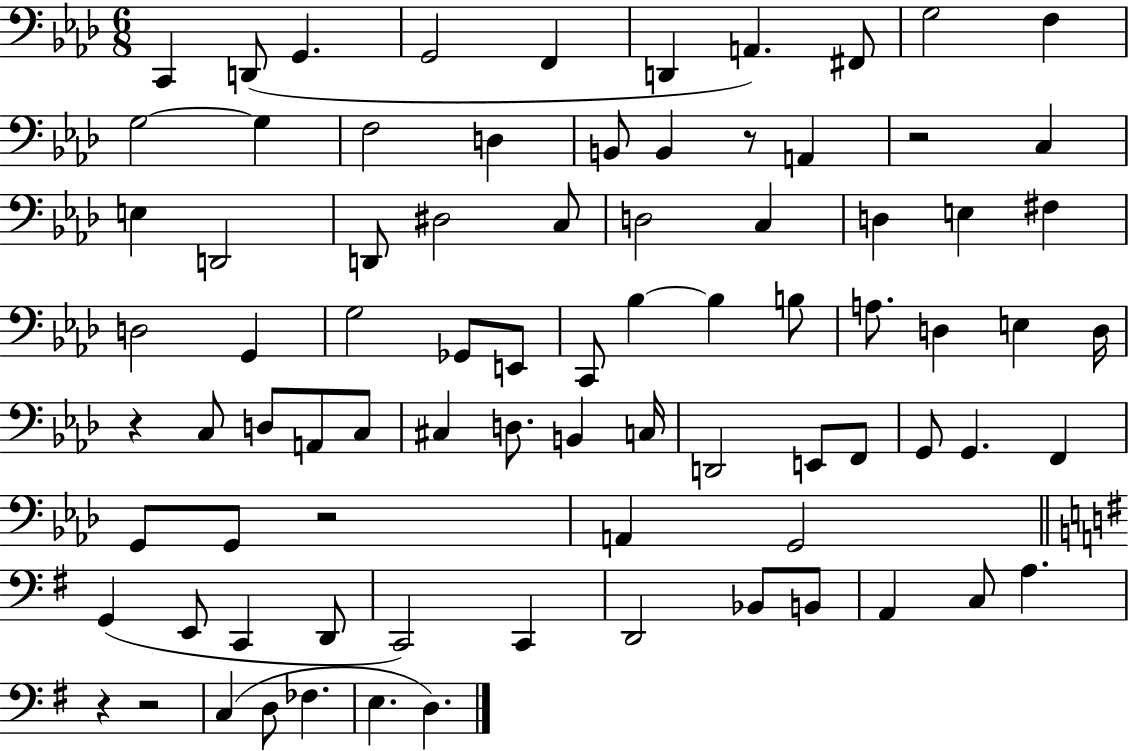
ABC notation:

X:1
T:
M:6/8
L:1/8
K:Ab clef=bass
C,,2 (=D,, G,,3 | G,,4 F,,2 | =D,,2 =A,,3) ^F,, | G,4 F,2 |
G,4- G,2 | F,4 =D,2 | =B,, =B,,2 z =A,,2 | z4 C,2 |
=E,2 =D,,4 | =D,, ^D,4 C, | =D,4 C,2 | =D,2 =E,2 ^F,2 |
=D,4 G,,2 | G,4 _G,, =E,, | C,, B,2- B,2 =B, | =A,3/2 =D,2 =E,2 =D,/2 |
z2 C, =D, =A,, C, | ^C,2 =D,3/2 =B,,2 =C,/2 | =D,,4 =E,, F,, | G,, G,,3 F,,2 |
G,, G,, z4 | =A,,2 G,,4 ||
K:Em clef=bass
(G,,2 E,, C,,2 D,, | C,,4) C,,2 | D,,4 _B,, =B,, | A,,2 C, A,3 |
z2 z4 | (C,2 D, _F,3 | E,3 D,3) |]